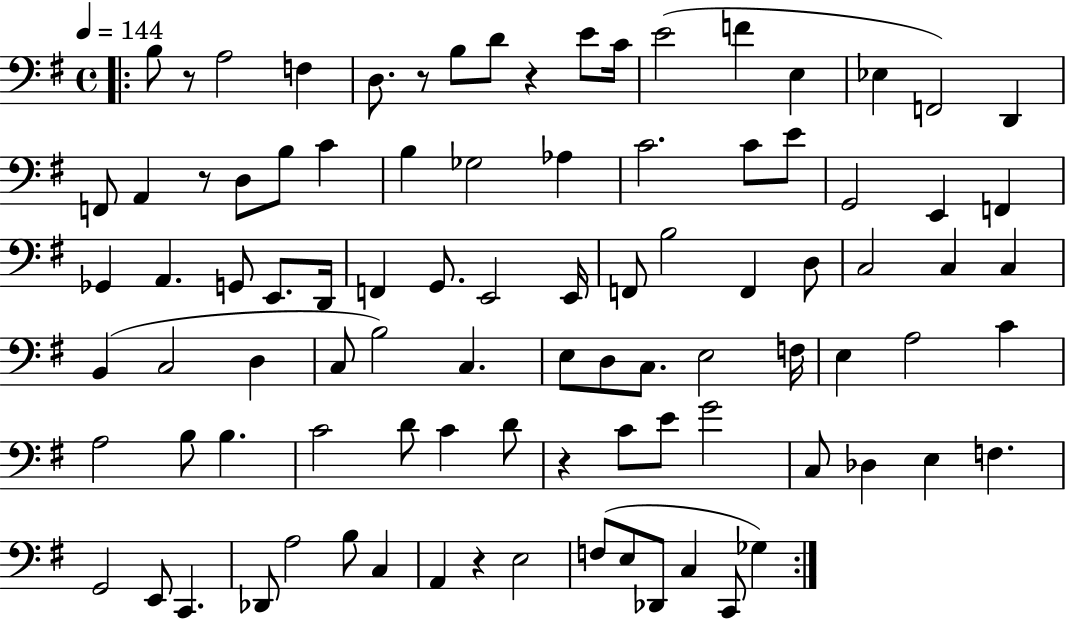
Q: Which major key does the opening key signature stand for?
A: G major